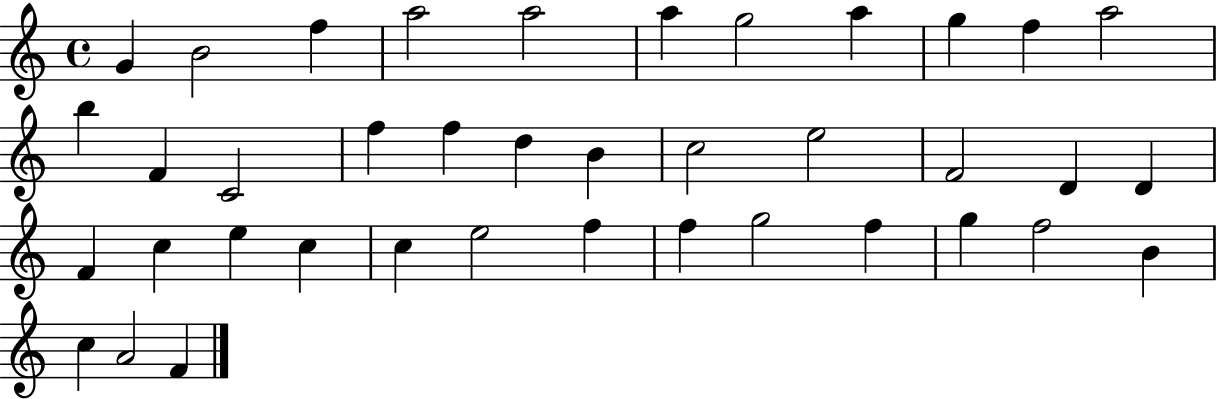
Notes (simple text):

G4/q B4/h F5/q A5/h A5/h A5/q G5/h A5/q G5/q F5/q A5/h B5/q F4/q C4/h F5/q F5/q D5/q B4/q C5/h E5/h F4/h D4/q D4/q F4/q C5/q E5/q C5/q C5/q E5/h F5/q F5/q G5/h F5/q G5/q F5/h B4/q C5/q A4/h F4/q